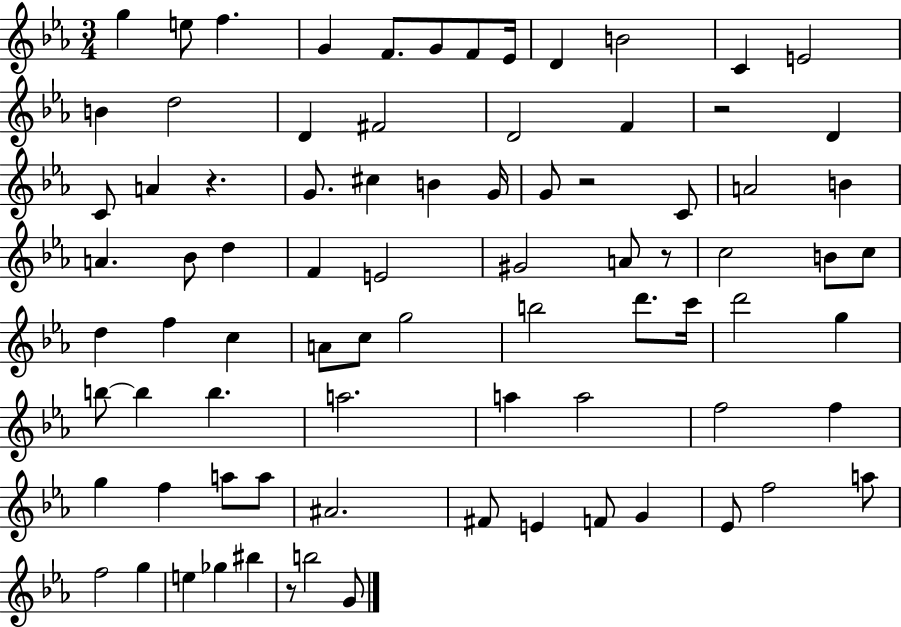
X:1
T:
M:3/4
L:1/8
K:Eb
g2 =e f3 | G2 F3/2 G F E/2 | D2 =B4 | C2 =E4 |
=B2 d4 | D2 ^F4 | D4 F2 | z4 D2 |
C =A2 z3 | G3/2 ^c2 =B2 G/2 | G z4 C | =A4 =B2 |
=A3 B d2 | F2 =E4 | ^G4 =A z | c4 =B c |
d2 f2 c2 | =A c g4 | =b4 d'3/2 c'/2 | d'4 g2 |
=b- =b2 =b3 | =a6 | =a2 =a4 | f4 f2 |
g2 f2 =a =a | ^A6 | ^F =E2 =F G2 | E f4 =a |
f4 g2 | =e2 _g2 ^b2 | z =b4 G |]